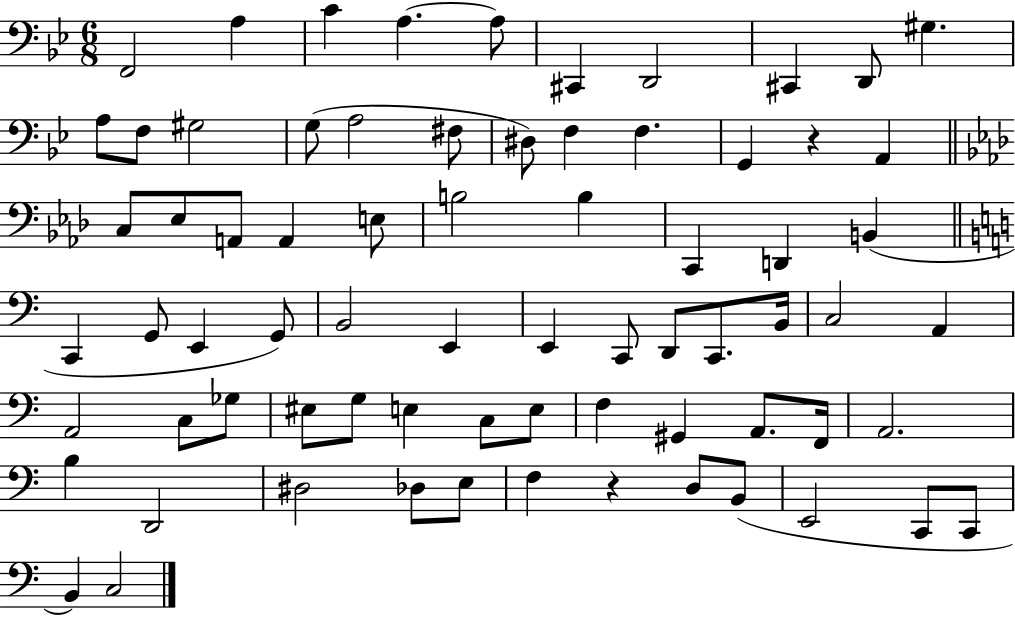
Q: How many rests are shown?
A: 2